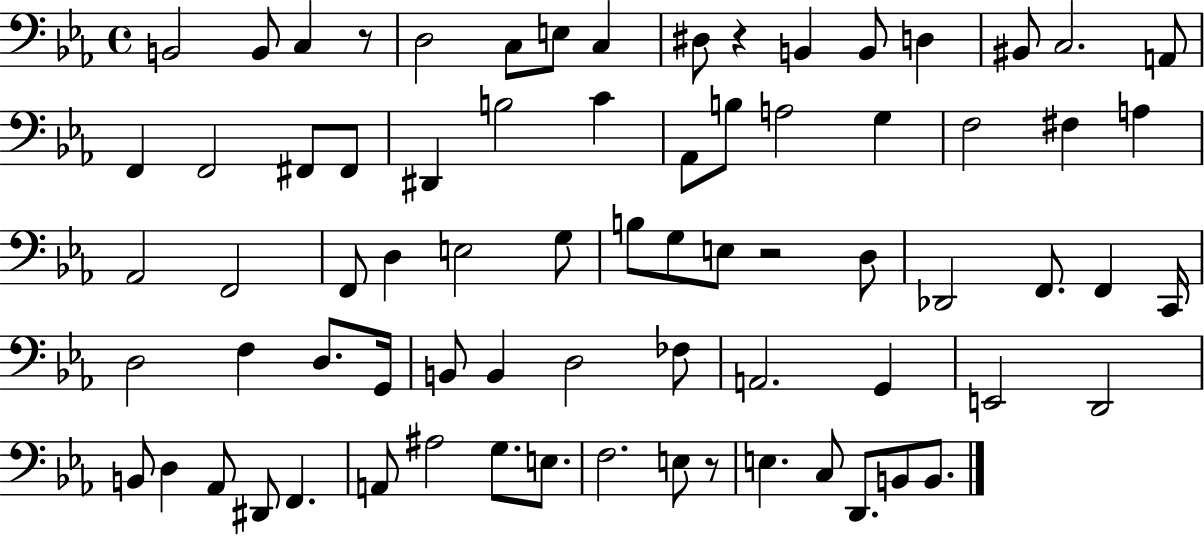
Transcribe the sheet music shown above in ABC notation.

X:1
T:
M:C
L:1/8
K:Eb clef=bass
=B,,4 =B,, C,2 z | D,4 C, =E, C,2 | ^D, z2 =B,,2 =B,, =D,2 | ^B,, C,6 =A,, |
F,,2 F,,4 ^F,, ^F,, | ^D,,2 =B,4 C2 | A,, =B, =A,4 G,2 | F,4 ^F,2 =A,2 |
A,,4 F,,4 | F,, D,2 =E,4 G, | =B, G, =E, z4 D, | _D,,4 F,,3/2 F,,2 C,,/2 |
D,4 F,2 D,3/2 G,,/2 | =B,, =B,,2 D,4 _F, | =A,,6 G,,2 | =E,,4 D,,4 |
=B,, D,2 A,, ^D,, F,,3 | =A,, ^A,4 G,3/2 =E,3/2 | F,6 =E, z | =E,3 C, D,,3/2 =B,, =B,,3/2 |]